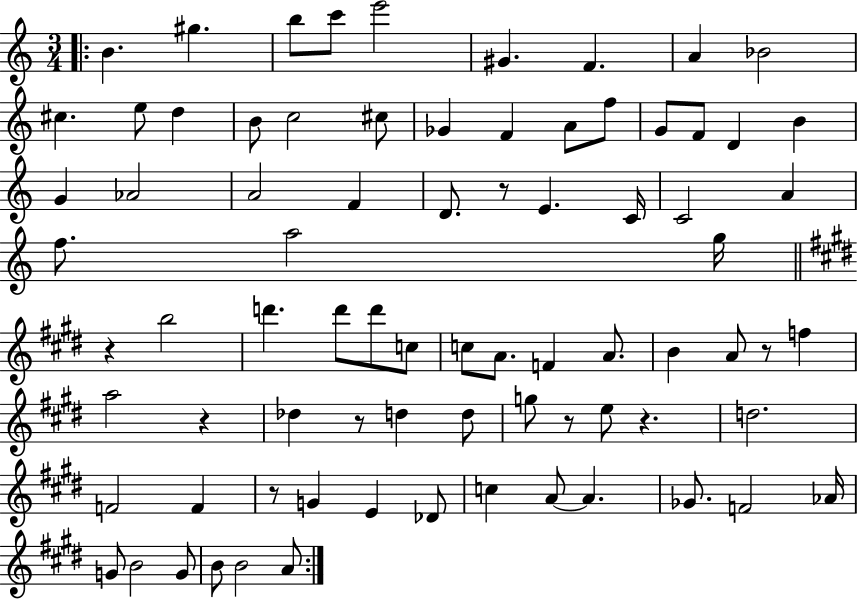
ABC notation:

X:1
T:
M:3/4
L:1/8
K:C
|: B3 ^g3 | b c' e'4 | ^G3 F3 | A2 _B4 |
^c3 e d2 | B c4 ^c | _G2 F2 A f | G F D2 B2 |
G2 _A4 | A4 F2 | D3/2 z E3 C/2 | C4 A2 |
f3/2 a4 g/2 ||
K:E
z2 b4 | =d'3 =d' =d' =c | =c A3/2 =F2 A3/2 | B2 A z =f2 |
a4 z2 | _d2 z =d2 =d | =g z e z3 | =d6 |
=F4 =F2 | z =G2 E2 _D | =c2 A- A3 | _G3/2 =F4 _A/2 |
=G B4 =G | B B4 A :|